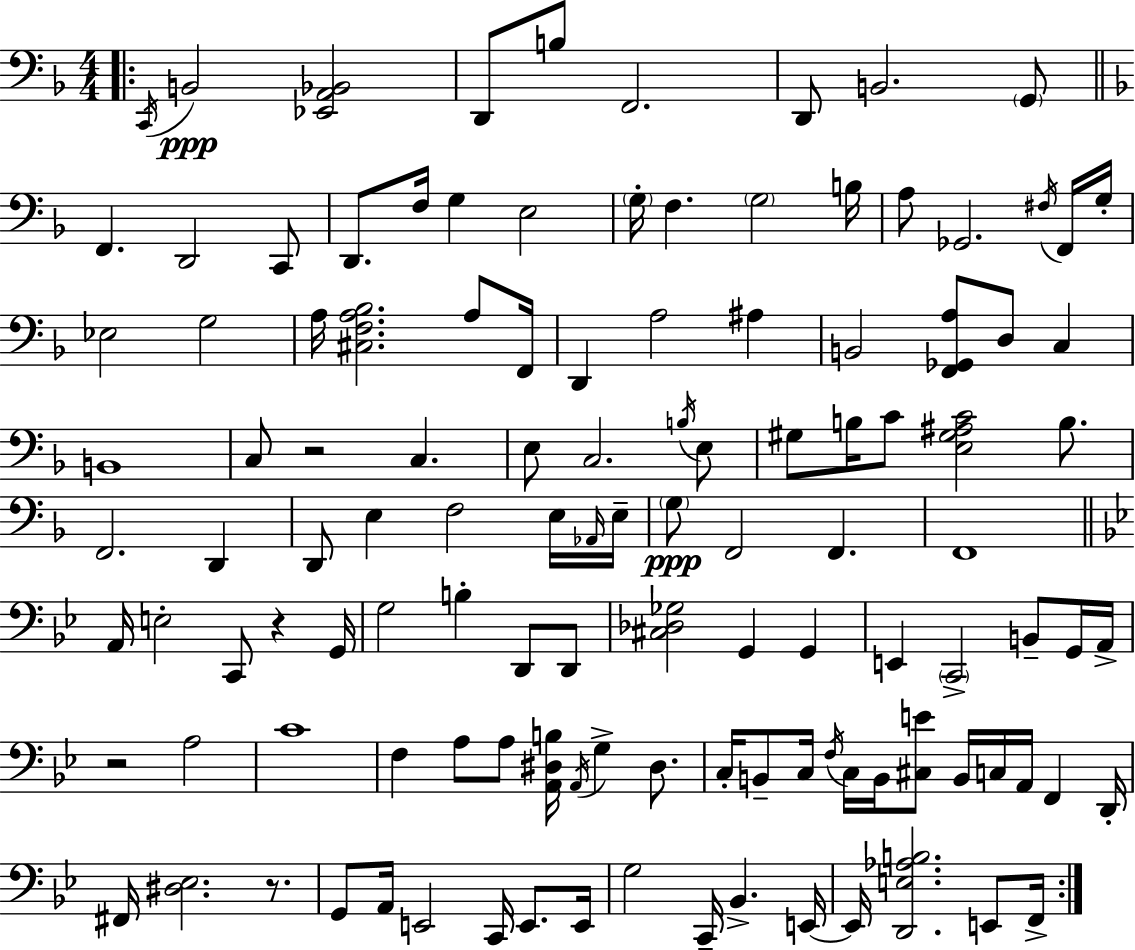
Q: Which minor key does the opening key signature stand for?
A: D minor